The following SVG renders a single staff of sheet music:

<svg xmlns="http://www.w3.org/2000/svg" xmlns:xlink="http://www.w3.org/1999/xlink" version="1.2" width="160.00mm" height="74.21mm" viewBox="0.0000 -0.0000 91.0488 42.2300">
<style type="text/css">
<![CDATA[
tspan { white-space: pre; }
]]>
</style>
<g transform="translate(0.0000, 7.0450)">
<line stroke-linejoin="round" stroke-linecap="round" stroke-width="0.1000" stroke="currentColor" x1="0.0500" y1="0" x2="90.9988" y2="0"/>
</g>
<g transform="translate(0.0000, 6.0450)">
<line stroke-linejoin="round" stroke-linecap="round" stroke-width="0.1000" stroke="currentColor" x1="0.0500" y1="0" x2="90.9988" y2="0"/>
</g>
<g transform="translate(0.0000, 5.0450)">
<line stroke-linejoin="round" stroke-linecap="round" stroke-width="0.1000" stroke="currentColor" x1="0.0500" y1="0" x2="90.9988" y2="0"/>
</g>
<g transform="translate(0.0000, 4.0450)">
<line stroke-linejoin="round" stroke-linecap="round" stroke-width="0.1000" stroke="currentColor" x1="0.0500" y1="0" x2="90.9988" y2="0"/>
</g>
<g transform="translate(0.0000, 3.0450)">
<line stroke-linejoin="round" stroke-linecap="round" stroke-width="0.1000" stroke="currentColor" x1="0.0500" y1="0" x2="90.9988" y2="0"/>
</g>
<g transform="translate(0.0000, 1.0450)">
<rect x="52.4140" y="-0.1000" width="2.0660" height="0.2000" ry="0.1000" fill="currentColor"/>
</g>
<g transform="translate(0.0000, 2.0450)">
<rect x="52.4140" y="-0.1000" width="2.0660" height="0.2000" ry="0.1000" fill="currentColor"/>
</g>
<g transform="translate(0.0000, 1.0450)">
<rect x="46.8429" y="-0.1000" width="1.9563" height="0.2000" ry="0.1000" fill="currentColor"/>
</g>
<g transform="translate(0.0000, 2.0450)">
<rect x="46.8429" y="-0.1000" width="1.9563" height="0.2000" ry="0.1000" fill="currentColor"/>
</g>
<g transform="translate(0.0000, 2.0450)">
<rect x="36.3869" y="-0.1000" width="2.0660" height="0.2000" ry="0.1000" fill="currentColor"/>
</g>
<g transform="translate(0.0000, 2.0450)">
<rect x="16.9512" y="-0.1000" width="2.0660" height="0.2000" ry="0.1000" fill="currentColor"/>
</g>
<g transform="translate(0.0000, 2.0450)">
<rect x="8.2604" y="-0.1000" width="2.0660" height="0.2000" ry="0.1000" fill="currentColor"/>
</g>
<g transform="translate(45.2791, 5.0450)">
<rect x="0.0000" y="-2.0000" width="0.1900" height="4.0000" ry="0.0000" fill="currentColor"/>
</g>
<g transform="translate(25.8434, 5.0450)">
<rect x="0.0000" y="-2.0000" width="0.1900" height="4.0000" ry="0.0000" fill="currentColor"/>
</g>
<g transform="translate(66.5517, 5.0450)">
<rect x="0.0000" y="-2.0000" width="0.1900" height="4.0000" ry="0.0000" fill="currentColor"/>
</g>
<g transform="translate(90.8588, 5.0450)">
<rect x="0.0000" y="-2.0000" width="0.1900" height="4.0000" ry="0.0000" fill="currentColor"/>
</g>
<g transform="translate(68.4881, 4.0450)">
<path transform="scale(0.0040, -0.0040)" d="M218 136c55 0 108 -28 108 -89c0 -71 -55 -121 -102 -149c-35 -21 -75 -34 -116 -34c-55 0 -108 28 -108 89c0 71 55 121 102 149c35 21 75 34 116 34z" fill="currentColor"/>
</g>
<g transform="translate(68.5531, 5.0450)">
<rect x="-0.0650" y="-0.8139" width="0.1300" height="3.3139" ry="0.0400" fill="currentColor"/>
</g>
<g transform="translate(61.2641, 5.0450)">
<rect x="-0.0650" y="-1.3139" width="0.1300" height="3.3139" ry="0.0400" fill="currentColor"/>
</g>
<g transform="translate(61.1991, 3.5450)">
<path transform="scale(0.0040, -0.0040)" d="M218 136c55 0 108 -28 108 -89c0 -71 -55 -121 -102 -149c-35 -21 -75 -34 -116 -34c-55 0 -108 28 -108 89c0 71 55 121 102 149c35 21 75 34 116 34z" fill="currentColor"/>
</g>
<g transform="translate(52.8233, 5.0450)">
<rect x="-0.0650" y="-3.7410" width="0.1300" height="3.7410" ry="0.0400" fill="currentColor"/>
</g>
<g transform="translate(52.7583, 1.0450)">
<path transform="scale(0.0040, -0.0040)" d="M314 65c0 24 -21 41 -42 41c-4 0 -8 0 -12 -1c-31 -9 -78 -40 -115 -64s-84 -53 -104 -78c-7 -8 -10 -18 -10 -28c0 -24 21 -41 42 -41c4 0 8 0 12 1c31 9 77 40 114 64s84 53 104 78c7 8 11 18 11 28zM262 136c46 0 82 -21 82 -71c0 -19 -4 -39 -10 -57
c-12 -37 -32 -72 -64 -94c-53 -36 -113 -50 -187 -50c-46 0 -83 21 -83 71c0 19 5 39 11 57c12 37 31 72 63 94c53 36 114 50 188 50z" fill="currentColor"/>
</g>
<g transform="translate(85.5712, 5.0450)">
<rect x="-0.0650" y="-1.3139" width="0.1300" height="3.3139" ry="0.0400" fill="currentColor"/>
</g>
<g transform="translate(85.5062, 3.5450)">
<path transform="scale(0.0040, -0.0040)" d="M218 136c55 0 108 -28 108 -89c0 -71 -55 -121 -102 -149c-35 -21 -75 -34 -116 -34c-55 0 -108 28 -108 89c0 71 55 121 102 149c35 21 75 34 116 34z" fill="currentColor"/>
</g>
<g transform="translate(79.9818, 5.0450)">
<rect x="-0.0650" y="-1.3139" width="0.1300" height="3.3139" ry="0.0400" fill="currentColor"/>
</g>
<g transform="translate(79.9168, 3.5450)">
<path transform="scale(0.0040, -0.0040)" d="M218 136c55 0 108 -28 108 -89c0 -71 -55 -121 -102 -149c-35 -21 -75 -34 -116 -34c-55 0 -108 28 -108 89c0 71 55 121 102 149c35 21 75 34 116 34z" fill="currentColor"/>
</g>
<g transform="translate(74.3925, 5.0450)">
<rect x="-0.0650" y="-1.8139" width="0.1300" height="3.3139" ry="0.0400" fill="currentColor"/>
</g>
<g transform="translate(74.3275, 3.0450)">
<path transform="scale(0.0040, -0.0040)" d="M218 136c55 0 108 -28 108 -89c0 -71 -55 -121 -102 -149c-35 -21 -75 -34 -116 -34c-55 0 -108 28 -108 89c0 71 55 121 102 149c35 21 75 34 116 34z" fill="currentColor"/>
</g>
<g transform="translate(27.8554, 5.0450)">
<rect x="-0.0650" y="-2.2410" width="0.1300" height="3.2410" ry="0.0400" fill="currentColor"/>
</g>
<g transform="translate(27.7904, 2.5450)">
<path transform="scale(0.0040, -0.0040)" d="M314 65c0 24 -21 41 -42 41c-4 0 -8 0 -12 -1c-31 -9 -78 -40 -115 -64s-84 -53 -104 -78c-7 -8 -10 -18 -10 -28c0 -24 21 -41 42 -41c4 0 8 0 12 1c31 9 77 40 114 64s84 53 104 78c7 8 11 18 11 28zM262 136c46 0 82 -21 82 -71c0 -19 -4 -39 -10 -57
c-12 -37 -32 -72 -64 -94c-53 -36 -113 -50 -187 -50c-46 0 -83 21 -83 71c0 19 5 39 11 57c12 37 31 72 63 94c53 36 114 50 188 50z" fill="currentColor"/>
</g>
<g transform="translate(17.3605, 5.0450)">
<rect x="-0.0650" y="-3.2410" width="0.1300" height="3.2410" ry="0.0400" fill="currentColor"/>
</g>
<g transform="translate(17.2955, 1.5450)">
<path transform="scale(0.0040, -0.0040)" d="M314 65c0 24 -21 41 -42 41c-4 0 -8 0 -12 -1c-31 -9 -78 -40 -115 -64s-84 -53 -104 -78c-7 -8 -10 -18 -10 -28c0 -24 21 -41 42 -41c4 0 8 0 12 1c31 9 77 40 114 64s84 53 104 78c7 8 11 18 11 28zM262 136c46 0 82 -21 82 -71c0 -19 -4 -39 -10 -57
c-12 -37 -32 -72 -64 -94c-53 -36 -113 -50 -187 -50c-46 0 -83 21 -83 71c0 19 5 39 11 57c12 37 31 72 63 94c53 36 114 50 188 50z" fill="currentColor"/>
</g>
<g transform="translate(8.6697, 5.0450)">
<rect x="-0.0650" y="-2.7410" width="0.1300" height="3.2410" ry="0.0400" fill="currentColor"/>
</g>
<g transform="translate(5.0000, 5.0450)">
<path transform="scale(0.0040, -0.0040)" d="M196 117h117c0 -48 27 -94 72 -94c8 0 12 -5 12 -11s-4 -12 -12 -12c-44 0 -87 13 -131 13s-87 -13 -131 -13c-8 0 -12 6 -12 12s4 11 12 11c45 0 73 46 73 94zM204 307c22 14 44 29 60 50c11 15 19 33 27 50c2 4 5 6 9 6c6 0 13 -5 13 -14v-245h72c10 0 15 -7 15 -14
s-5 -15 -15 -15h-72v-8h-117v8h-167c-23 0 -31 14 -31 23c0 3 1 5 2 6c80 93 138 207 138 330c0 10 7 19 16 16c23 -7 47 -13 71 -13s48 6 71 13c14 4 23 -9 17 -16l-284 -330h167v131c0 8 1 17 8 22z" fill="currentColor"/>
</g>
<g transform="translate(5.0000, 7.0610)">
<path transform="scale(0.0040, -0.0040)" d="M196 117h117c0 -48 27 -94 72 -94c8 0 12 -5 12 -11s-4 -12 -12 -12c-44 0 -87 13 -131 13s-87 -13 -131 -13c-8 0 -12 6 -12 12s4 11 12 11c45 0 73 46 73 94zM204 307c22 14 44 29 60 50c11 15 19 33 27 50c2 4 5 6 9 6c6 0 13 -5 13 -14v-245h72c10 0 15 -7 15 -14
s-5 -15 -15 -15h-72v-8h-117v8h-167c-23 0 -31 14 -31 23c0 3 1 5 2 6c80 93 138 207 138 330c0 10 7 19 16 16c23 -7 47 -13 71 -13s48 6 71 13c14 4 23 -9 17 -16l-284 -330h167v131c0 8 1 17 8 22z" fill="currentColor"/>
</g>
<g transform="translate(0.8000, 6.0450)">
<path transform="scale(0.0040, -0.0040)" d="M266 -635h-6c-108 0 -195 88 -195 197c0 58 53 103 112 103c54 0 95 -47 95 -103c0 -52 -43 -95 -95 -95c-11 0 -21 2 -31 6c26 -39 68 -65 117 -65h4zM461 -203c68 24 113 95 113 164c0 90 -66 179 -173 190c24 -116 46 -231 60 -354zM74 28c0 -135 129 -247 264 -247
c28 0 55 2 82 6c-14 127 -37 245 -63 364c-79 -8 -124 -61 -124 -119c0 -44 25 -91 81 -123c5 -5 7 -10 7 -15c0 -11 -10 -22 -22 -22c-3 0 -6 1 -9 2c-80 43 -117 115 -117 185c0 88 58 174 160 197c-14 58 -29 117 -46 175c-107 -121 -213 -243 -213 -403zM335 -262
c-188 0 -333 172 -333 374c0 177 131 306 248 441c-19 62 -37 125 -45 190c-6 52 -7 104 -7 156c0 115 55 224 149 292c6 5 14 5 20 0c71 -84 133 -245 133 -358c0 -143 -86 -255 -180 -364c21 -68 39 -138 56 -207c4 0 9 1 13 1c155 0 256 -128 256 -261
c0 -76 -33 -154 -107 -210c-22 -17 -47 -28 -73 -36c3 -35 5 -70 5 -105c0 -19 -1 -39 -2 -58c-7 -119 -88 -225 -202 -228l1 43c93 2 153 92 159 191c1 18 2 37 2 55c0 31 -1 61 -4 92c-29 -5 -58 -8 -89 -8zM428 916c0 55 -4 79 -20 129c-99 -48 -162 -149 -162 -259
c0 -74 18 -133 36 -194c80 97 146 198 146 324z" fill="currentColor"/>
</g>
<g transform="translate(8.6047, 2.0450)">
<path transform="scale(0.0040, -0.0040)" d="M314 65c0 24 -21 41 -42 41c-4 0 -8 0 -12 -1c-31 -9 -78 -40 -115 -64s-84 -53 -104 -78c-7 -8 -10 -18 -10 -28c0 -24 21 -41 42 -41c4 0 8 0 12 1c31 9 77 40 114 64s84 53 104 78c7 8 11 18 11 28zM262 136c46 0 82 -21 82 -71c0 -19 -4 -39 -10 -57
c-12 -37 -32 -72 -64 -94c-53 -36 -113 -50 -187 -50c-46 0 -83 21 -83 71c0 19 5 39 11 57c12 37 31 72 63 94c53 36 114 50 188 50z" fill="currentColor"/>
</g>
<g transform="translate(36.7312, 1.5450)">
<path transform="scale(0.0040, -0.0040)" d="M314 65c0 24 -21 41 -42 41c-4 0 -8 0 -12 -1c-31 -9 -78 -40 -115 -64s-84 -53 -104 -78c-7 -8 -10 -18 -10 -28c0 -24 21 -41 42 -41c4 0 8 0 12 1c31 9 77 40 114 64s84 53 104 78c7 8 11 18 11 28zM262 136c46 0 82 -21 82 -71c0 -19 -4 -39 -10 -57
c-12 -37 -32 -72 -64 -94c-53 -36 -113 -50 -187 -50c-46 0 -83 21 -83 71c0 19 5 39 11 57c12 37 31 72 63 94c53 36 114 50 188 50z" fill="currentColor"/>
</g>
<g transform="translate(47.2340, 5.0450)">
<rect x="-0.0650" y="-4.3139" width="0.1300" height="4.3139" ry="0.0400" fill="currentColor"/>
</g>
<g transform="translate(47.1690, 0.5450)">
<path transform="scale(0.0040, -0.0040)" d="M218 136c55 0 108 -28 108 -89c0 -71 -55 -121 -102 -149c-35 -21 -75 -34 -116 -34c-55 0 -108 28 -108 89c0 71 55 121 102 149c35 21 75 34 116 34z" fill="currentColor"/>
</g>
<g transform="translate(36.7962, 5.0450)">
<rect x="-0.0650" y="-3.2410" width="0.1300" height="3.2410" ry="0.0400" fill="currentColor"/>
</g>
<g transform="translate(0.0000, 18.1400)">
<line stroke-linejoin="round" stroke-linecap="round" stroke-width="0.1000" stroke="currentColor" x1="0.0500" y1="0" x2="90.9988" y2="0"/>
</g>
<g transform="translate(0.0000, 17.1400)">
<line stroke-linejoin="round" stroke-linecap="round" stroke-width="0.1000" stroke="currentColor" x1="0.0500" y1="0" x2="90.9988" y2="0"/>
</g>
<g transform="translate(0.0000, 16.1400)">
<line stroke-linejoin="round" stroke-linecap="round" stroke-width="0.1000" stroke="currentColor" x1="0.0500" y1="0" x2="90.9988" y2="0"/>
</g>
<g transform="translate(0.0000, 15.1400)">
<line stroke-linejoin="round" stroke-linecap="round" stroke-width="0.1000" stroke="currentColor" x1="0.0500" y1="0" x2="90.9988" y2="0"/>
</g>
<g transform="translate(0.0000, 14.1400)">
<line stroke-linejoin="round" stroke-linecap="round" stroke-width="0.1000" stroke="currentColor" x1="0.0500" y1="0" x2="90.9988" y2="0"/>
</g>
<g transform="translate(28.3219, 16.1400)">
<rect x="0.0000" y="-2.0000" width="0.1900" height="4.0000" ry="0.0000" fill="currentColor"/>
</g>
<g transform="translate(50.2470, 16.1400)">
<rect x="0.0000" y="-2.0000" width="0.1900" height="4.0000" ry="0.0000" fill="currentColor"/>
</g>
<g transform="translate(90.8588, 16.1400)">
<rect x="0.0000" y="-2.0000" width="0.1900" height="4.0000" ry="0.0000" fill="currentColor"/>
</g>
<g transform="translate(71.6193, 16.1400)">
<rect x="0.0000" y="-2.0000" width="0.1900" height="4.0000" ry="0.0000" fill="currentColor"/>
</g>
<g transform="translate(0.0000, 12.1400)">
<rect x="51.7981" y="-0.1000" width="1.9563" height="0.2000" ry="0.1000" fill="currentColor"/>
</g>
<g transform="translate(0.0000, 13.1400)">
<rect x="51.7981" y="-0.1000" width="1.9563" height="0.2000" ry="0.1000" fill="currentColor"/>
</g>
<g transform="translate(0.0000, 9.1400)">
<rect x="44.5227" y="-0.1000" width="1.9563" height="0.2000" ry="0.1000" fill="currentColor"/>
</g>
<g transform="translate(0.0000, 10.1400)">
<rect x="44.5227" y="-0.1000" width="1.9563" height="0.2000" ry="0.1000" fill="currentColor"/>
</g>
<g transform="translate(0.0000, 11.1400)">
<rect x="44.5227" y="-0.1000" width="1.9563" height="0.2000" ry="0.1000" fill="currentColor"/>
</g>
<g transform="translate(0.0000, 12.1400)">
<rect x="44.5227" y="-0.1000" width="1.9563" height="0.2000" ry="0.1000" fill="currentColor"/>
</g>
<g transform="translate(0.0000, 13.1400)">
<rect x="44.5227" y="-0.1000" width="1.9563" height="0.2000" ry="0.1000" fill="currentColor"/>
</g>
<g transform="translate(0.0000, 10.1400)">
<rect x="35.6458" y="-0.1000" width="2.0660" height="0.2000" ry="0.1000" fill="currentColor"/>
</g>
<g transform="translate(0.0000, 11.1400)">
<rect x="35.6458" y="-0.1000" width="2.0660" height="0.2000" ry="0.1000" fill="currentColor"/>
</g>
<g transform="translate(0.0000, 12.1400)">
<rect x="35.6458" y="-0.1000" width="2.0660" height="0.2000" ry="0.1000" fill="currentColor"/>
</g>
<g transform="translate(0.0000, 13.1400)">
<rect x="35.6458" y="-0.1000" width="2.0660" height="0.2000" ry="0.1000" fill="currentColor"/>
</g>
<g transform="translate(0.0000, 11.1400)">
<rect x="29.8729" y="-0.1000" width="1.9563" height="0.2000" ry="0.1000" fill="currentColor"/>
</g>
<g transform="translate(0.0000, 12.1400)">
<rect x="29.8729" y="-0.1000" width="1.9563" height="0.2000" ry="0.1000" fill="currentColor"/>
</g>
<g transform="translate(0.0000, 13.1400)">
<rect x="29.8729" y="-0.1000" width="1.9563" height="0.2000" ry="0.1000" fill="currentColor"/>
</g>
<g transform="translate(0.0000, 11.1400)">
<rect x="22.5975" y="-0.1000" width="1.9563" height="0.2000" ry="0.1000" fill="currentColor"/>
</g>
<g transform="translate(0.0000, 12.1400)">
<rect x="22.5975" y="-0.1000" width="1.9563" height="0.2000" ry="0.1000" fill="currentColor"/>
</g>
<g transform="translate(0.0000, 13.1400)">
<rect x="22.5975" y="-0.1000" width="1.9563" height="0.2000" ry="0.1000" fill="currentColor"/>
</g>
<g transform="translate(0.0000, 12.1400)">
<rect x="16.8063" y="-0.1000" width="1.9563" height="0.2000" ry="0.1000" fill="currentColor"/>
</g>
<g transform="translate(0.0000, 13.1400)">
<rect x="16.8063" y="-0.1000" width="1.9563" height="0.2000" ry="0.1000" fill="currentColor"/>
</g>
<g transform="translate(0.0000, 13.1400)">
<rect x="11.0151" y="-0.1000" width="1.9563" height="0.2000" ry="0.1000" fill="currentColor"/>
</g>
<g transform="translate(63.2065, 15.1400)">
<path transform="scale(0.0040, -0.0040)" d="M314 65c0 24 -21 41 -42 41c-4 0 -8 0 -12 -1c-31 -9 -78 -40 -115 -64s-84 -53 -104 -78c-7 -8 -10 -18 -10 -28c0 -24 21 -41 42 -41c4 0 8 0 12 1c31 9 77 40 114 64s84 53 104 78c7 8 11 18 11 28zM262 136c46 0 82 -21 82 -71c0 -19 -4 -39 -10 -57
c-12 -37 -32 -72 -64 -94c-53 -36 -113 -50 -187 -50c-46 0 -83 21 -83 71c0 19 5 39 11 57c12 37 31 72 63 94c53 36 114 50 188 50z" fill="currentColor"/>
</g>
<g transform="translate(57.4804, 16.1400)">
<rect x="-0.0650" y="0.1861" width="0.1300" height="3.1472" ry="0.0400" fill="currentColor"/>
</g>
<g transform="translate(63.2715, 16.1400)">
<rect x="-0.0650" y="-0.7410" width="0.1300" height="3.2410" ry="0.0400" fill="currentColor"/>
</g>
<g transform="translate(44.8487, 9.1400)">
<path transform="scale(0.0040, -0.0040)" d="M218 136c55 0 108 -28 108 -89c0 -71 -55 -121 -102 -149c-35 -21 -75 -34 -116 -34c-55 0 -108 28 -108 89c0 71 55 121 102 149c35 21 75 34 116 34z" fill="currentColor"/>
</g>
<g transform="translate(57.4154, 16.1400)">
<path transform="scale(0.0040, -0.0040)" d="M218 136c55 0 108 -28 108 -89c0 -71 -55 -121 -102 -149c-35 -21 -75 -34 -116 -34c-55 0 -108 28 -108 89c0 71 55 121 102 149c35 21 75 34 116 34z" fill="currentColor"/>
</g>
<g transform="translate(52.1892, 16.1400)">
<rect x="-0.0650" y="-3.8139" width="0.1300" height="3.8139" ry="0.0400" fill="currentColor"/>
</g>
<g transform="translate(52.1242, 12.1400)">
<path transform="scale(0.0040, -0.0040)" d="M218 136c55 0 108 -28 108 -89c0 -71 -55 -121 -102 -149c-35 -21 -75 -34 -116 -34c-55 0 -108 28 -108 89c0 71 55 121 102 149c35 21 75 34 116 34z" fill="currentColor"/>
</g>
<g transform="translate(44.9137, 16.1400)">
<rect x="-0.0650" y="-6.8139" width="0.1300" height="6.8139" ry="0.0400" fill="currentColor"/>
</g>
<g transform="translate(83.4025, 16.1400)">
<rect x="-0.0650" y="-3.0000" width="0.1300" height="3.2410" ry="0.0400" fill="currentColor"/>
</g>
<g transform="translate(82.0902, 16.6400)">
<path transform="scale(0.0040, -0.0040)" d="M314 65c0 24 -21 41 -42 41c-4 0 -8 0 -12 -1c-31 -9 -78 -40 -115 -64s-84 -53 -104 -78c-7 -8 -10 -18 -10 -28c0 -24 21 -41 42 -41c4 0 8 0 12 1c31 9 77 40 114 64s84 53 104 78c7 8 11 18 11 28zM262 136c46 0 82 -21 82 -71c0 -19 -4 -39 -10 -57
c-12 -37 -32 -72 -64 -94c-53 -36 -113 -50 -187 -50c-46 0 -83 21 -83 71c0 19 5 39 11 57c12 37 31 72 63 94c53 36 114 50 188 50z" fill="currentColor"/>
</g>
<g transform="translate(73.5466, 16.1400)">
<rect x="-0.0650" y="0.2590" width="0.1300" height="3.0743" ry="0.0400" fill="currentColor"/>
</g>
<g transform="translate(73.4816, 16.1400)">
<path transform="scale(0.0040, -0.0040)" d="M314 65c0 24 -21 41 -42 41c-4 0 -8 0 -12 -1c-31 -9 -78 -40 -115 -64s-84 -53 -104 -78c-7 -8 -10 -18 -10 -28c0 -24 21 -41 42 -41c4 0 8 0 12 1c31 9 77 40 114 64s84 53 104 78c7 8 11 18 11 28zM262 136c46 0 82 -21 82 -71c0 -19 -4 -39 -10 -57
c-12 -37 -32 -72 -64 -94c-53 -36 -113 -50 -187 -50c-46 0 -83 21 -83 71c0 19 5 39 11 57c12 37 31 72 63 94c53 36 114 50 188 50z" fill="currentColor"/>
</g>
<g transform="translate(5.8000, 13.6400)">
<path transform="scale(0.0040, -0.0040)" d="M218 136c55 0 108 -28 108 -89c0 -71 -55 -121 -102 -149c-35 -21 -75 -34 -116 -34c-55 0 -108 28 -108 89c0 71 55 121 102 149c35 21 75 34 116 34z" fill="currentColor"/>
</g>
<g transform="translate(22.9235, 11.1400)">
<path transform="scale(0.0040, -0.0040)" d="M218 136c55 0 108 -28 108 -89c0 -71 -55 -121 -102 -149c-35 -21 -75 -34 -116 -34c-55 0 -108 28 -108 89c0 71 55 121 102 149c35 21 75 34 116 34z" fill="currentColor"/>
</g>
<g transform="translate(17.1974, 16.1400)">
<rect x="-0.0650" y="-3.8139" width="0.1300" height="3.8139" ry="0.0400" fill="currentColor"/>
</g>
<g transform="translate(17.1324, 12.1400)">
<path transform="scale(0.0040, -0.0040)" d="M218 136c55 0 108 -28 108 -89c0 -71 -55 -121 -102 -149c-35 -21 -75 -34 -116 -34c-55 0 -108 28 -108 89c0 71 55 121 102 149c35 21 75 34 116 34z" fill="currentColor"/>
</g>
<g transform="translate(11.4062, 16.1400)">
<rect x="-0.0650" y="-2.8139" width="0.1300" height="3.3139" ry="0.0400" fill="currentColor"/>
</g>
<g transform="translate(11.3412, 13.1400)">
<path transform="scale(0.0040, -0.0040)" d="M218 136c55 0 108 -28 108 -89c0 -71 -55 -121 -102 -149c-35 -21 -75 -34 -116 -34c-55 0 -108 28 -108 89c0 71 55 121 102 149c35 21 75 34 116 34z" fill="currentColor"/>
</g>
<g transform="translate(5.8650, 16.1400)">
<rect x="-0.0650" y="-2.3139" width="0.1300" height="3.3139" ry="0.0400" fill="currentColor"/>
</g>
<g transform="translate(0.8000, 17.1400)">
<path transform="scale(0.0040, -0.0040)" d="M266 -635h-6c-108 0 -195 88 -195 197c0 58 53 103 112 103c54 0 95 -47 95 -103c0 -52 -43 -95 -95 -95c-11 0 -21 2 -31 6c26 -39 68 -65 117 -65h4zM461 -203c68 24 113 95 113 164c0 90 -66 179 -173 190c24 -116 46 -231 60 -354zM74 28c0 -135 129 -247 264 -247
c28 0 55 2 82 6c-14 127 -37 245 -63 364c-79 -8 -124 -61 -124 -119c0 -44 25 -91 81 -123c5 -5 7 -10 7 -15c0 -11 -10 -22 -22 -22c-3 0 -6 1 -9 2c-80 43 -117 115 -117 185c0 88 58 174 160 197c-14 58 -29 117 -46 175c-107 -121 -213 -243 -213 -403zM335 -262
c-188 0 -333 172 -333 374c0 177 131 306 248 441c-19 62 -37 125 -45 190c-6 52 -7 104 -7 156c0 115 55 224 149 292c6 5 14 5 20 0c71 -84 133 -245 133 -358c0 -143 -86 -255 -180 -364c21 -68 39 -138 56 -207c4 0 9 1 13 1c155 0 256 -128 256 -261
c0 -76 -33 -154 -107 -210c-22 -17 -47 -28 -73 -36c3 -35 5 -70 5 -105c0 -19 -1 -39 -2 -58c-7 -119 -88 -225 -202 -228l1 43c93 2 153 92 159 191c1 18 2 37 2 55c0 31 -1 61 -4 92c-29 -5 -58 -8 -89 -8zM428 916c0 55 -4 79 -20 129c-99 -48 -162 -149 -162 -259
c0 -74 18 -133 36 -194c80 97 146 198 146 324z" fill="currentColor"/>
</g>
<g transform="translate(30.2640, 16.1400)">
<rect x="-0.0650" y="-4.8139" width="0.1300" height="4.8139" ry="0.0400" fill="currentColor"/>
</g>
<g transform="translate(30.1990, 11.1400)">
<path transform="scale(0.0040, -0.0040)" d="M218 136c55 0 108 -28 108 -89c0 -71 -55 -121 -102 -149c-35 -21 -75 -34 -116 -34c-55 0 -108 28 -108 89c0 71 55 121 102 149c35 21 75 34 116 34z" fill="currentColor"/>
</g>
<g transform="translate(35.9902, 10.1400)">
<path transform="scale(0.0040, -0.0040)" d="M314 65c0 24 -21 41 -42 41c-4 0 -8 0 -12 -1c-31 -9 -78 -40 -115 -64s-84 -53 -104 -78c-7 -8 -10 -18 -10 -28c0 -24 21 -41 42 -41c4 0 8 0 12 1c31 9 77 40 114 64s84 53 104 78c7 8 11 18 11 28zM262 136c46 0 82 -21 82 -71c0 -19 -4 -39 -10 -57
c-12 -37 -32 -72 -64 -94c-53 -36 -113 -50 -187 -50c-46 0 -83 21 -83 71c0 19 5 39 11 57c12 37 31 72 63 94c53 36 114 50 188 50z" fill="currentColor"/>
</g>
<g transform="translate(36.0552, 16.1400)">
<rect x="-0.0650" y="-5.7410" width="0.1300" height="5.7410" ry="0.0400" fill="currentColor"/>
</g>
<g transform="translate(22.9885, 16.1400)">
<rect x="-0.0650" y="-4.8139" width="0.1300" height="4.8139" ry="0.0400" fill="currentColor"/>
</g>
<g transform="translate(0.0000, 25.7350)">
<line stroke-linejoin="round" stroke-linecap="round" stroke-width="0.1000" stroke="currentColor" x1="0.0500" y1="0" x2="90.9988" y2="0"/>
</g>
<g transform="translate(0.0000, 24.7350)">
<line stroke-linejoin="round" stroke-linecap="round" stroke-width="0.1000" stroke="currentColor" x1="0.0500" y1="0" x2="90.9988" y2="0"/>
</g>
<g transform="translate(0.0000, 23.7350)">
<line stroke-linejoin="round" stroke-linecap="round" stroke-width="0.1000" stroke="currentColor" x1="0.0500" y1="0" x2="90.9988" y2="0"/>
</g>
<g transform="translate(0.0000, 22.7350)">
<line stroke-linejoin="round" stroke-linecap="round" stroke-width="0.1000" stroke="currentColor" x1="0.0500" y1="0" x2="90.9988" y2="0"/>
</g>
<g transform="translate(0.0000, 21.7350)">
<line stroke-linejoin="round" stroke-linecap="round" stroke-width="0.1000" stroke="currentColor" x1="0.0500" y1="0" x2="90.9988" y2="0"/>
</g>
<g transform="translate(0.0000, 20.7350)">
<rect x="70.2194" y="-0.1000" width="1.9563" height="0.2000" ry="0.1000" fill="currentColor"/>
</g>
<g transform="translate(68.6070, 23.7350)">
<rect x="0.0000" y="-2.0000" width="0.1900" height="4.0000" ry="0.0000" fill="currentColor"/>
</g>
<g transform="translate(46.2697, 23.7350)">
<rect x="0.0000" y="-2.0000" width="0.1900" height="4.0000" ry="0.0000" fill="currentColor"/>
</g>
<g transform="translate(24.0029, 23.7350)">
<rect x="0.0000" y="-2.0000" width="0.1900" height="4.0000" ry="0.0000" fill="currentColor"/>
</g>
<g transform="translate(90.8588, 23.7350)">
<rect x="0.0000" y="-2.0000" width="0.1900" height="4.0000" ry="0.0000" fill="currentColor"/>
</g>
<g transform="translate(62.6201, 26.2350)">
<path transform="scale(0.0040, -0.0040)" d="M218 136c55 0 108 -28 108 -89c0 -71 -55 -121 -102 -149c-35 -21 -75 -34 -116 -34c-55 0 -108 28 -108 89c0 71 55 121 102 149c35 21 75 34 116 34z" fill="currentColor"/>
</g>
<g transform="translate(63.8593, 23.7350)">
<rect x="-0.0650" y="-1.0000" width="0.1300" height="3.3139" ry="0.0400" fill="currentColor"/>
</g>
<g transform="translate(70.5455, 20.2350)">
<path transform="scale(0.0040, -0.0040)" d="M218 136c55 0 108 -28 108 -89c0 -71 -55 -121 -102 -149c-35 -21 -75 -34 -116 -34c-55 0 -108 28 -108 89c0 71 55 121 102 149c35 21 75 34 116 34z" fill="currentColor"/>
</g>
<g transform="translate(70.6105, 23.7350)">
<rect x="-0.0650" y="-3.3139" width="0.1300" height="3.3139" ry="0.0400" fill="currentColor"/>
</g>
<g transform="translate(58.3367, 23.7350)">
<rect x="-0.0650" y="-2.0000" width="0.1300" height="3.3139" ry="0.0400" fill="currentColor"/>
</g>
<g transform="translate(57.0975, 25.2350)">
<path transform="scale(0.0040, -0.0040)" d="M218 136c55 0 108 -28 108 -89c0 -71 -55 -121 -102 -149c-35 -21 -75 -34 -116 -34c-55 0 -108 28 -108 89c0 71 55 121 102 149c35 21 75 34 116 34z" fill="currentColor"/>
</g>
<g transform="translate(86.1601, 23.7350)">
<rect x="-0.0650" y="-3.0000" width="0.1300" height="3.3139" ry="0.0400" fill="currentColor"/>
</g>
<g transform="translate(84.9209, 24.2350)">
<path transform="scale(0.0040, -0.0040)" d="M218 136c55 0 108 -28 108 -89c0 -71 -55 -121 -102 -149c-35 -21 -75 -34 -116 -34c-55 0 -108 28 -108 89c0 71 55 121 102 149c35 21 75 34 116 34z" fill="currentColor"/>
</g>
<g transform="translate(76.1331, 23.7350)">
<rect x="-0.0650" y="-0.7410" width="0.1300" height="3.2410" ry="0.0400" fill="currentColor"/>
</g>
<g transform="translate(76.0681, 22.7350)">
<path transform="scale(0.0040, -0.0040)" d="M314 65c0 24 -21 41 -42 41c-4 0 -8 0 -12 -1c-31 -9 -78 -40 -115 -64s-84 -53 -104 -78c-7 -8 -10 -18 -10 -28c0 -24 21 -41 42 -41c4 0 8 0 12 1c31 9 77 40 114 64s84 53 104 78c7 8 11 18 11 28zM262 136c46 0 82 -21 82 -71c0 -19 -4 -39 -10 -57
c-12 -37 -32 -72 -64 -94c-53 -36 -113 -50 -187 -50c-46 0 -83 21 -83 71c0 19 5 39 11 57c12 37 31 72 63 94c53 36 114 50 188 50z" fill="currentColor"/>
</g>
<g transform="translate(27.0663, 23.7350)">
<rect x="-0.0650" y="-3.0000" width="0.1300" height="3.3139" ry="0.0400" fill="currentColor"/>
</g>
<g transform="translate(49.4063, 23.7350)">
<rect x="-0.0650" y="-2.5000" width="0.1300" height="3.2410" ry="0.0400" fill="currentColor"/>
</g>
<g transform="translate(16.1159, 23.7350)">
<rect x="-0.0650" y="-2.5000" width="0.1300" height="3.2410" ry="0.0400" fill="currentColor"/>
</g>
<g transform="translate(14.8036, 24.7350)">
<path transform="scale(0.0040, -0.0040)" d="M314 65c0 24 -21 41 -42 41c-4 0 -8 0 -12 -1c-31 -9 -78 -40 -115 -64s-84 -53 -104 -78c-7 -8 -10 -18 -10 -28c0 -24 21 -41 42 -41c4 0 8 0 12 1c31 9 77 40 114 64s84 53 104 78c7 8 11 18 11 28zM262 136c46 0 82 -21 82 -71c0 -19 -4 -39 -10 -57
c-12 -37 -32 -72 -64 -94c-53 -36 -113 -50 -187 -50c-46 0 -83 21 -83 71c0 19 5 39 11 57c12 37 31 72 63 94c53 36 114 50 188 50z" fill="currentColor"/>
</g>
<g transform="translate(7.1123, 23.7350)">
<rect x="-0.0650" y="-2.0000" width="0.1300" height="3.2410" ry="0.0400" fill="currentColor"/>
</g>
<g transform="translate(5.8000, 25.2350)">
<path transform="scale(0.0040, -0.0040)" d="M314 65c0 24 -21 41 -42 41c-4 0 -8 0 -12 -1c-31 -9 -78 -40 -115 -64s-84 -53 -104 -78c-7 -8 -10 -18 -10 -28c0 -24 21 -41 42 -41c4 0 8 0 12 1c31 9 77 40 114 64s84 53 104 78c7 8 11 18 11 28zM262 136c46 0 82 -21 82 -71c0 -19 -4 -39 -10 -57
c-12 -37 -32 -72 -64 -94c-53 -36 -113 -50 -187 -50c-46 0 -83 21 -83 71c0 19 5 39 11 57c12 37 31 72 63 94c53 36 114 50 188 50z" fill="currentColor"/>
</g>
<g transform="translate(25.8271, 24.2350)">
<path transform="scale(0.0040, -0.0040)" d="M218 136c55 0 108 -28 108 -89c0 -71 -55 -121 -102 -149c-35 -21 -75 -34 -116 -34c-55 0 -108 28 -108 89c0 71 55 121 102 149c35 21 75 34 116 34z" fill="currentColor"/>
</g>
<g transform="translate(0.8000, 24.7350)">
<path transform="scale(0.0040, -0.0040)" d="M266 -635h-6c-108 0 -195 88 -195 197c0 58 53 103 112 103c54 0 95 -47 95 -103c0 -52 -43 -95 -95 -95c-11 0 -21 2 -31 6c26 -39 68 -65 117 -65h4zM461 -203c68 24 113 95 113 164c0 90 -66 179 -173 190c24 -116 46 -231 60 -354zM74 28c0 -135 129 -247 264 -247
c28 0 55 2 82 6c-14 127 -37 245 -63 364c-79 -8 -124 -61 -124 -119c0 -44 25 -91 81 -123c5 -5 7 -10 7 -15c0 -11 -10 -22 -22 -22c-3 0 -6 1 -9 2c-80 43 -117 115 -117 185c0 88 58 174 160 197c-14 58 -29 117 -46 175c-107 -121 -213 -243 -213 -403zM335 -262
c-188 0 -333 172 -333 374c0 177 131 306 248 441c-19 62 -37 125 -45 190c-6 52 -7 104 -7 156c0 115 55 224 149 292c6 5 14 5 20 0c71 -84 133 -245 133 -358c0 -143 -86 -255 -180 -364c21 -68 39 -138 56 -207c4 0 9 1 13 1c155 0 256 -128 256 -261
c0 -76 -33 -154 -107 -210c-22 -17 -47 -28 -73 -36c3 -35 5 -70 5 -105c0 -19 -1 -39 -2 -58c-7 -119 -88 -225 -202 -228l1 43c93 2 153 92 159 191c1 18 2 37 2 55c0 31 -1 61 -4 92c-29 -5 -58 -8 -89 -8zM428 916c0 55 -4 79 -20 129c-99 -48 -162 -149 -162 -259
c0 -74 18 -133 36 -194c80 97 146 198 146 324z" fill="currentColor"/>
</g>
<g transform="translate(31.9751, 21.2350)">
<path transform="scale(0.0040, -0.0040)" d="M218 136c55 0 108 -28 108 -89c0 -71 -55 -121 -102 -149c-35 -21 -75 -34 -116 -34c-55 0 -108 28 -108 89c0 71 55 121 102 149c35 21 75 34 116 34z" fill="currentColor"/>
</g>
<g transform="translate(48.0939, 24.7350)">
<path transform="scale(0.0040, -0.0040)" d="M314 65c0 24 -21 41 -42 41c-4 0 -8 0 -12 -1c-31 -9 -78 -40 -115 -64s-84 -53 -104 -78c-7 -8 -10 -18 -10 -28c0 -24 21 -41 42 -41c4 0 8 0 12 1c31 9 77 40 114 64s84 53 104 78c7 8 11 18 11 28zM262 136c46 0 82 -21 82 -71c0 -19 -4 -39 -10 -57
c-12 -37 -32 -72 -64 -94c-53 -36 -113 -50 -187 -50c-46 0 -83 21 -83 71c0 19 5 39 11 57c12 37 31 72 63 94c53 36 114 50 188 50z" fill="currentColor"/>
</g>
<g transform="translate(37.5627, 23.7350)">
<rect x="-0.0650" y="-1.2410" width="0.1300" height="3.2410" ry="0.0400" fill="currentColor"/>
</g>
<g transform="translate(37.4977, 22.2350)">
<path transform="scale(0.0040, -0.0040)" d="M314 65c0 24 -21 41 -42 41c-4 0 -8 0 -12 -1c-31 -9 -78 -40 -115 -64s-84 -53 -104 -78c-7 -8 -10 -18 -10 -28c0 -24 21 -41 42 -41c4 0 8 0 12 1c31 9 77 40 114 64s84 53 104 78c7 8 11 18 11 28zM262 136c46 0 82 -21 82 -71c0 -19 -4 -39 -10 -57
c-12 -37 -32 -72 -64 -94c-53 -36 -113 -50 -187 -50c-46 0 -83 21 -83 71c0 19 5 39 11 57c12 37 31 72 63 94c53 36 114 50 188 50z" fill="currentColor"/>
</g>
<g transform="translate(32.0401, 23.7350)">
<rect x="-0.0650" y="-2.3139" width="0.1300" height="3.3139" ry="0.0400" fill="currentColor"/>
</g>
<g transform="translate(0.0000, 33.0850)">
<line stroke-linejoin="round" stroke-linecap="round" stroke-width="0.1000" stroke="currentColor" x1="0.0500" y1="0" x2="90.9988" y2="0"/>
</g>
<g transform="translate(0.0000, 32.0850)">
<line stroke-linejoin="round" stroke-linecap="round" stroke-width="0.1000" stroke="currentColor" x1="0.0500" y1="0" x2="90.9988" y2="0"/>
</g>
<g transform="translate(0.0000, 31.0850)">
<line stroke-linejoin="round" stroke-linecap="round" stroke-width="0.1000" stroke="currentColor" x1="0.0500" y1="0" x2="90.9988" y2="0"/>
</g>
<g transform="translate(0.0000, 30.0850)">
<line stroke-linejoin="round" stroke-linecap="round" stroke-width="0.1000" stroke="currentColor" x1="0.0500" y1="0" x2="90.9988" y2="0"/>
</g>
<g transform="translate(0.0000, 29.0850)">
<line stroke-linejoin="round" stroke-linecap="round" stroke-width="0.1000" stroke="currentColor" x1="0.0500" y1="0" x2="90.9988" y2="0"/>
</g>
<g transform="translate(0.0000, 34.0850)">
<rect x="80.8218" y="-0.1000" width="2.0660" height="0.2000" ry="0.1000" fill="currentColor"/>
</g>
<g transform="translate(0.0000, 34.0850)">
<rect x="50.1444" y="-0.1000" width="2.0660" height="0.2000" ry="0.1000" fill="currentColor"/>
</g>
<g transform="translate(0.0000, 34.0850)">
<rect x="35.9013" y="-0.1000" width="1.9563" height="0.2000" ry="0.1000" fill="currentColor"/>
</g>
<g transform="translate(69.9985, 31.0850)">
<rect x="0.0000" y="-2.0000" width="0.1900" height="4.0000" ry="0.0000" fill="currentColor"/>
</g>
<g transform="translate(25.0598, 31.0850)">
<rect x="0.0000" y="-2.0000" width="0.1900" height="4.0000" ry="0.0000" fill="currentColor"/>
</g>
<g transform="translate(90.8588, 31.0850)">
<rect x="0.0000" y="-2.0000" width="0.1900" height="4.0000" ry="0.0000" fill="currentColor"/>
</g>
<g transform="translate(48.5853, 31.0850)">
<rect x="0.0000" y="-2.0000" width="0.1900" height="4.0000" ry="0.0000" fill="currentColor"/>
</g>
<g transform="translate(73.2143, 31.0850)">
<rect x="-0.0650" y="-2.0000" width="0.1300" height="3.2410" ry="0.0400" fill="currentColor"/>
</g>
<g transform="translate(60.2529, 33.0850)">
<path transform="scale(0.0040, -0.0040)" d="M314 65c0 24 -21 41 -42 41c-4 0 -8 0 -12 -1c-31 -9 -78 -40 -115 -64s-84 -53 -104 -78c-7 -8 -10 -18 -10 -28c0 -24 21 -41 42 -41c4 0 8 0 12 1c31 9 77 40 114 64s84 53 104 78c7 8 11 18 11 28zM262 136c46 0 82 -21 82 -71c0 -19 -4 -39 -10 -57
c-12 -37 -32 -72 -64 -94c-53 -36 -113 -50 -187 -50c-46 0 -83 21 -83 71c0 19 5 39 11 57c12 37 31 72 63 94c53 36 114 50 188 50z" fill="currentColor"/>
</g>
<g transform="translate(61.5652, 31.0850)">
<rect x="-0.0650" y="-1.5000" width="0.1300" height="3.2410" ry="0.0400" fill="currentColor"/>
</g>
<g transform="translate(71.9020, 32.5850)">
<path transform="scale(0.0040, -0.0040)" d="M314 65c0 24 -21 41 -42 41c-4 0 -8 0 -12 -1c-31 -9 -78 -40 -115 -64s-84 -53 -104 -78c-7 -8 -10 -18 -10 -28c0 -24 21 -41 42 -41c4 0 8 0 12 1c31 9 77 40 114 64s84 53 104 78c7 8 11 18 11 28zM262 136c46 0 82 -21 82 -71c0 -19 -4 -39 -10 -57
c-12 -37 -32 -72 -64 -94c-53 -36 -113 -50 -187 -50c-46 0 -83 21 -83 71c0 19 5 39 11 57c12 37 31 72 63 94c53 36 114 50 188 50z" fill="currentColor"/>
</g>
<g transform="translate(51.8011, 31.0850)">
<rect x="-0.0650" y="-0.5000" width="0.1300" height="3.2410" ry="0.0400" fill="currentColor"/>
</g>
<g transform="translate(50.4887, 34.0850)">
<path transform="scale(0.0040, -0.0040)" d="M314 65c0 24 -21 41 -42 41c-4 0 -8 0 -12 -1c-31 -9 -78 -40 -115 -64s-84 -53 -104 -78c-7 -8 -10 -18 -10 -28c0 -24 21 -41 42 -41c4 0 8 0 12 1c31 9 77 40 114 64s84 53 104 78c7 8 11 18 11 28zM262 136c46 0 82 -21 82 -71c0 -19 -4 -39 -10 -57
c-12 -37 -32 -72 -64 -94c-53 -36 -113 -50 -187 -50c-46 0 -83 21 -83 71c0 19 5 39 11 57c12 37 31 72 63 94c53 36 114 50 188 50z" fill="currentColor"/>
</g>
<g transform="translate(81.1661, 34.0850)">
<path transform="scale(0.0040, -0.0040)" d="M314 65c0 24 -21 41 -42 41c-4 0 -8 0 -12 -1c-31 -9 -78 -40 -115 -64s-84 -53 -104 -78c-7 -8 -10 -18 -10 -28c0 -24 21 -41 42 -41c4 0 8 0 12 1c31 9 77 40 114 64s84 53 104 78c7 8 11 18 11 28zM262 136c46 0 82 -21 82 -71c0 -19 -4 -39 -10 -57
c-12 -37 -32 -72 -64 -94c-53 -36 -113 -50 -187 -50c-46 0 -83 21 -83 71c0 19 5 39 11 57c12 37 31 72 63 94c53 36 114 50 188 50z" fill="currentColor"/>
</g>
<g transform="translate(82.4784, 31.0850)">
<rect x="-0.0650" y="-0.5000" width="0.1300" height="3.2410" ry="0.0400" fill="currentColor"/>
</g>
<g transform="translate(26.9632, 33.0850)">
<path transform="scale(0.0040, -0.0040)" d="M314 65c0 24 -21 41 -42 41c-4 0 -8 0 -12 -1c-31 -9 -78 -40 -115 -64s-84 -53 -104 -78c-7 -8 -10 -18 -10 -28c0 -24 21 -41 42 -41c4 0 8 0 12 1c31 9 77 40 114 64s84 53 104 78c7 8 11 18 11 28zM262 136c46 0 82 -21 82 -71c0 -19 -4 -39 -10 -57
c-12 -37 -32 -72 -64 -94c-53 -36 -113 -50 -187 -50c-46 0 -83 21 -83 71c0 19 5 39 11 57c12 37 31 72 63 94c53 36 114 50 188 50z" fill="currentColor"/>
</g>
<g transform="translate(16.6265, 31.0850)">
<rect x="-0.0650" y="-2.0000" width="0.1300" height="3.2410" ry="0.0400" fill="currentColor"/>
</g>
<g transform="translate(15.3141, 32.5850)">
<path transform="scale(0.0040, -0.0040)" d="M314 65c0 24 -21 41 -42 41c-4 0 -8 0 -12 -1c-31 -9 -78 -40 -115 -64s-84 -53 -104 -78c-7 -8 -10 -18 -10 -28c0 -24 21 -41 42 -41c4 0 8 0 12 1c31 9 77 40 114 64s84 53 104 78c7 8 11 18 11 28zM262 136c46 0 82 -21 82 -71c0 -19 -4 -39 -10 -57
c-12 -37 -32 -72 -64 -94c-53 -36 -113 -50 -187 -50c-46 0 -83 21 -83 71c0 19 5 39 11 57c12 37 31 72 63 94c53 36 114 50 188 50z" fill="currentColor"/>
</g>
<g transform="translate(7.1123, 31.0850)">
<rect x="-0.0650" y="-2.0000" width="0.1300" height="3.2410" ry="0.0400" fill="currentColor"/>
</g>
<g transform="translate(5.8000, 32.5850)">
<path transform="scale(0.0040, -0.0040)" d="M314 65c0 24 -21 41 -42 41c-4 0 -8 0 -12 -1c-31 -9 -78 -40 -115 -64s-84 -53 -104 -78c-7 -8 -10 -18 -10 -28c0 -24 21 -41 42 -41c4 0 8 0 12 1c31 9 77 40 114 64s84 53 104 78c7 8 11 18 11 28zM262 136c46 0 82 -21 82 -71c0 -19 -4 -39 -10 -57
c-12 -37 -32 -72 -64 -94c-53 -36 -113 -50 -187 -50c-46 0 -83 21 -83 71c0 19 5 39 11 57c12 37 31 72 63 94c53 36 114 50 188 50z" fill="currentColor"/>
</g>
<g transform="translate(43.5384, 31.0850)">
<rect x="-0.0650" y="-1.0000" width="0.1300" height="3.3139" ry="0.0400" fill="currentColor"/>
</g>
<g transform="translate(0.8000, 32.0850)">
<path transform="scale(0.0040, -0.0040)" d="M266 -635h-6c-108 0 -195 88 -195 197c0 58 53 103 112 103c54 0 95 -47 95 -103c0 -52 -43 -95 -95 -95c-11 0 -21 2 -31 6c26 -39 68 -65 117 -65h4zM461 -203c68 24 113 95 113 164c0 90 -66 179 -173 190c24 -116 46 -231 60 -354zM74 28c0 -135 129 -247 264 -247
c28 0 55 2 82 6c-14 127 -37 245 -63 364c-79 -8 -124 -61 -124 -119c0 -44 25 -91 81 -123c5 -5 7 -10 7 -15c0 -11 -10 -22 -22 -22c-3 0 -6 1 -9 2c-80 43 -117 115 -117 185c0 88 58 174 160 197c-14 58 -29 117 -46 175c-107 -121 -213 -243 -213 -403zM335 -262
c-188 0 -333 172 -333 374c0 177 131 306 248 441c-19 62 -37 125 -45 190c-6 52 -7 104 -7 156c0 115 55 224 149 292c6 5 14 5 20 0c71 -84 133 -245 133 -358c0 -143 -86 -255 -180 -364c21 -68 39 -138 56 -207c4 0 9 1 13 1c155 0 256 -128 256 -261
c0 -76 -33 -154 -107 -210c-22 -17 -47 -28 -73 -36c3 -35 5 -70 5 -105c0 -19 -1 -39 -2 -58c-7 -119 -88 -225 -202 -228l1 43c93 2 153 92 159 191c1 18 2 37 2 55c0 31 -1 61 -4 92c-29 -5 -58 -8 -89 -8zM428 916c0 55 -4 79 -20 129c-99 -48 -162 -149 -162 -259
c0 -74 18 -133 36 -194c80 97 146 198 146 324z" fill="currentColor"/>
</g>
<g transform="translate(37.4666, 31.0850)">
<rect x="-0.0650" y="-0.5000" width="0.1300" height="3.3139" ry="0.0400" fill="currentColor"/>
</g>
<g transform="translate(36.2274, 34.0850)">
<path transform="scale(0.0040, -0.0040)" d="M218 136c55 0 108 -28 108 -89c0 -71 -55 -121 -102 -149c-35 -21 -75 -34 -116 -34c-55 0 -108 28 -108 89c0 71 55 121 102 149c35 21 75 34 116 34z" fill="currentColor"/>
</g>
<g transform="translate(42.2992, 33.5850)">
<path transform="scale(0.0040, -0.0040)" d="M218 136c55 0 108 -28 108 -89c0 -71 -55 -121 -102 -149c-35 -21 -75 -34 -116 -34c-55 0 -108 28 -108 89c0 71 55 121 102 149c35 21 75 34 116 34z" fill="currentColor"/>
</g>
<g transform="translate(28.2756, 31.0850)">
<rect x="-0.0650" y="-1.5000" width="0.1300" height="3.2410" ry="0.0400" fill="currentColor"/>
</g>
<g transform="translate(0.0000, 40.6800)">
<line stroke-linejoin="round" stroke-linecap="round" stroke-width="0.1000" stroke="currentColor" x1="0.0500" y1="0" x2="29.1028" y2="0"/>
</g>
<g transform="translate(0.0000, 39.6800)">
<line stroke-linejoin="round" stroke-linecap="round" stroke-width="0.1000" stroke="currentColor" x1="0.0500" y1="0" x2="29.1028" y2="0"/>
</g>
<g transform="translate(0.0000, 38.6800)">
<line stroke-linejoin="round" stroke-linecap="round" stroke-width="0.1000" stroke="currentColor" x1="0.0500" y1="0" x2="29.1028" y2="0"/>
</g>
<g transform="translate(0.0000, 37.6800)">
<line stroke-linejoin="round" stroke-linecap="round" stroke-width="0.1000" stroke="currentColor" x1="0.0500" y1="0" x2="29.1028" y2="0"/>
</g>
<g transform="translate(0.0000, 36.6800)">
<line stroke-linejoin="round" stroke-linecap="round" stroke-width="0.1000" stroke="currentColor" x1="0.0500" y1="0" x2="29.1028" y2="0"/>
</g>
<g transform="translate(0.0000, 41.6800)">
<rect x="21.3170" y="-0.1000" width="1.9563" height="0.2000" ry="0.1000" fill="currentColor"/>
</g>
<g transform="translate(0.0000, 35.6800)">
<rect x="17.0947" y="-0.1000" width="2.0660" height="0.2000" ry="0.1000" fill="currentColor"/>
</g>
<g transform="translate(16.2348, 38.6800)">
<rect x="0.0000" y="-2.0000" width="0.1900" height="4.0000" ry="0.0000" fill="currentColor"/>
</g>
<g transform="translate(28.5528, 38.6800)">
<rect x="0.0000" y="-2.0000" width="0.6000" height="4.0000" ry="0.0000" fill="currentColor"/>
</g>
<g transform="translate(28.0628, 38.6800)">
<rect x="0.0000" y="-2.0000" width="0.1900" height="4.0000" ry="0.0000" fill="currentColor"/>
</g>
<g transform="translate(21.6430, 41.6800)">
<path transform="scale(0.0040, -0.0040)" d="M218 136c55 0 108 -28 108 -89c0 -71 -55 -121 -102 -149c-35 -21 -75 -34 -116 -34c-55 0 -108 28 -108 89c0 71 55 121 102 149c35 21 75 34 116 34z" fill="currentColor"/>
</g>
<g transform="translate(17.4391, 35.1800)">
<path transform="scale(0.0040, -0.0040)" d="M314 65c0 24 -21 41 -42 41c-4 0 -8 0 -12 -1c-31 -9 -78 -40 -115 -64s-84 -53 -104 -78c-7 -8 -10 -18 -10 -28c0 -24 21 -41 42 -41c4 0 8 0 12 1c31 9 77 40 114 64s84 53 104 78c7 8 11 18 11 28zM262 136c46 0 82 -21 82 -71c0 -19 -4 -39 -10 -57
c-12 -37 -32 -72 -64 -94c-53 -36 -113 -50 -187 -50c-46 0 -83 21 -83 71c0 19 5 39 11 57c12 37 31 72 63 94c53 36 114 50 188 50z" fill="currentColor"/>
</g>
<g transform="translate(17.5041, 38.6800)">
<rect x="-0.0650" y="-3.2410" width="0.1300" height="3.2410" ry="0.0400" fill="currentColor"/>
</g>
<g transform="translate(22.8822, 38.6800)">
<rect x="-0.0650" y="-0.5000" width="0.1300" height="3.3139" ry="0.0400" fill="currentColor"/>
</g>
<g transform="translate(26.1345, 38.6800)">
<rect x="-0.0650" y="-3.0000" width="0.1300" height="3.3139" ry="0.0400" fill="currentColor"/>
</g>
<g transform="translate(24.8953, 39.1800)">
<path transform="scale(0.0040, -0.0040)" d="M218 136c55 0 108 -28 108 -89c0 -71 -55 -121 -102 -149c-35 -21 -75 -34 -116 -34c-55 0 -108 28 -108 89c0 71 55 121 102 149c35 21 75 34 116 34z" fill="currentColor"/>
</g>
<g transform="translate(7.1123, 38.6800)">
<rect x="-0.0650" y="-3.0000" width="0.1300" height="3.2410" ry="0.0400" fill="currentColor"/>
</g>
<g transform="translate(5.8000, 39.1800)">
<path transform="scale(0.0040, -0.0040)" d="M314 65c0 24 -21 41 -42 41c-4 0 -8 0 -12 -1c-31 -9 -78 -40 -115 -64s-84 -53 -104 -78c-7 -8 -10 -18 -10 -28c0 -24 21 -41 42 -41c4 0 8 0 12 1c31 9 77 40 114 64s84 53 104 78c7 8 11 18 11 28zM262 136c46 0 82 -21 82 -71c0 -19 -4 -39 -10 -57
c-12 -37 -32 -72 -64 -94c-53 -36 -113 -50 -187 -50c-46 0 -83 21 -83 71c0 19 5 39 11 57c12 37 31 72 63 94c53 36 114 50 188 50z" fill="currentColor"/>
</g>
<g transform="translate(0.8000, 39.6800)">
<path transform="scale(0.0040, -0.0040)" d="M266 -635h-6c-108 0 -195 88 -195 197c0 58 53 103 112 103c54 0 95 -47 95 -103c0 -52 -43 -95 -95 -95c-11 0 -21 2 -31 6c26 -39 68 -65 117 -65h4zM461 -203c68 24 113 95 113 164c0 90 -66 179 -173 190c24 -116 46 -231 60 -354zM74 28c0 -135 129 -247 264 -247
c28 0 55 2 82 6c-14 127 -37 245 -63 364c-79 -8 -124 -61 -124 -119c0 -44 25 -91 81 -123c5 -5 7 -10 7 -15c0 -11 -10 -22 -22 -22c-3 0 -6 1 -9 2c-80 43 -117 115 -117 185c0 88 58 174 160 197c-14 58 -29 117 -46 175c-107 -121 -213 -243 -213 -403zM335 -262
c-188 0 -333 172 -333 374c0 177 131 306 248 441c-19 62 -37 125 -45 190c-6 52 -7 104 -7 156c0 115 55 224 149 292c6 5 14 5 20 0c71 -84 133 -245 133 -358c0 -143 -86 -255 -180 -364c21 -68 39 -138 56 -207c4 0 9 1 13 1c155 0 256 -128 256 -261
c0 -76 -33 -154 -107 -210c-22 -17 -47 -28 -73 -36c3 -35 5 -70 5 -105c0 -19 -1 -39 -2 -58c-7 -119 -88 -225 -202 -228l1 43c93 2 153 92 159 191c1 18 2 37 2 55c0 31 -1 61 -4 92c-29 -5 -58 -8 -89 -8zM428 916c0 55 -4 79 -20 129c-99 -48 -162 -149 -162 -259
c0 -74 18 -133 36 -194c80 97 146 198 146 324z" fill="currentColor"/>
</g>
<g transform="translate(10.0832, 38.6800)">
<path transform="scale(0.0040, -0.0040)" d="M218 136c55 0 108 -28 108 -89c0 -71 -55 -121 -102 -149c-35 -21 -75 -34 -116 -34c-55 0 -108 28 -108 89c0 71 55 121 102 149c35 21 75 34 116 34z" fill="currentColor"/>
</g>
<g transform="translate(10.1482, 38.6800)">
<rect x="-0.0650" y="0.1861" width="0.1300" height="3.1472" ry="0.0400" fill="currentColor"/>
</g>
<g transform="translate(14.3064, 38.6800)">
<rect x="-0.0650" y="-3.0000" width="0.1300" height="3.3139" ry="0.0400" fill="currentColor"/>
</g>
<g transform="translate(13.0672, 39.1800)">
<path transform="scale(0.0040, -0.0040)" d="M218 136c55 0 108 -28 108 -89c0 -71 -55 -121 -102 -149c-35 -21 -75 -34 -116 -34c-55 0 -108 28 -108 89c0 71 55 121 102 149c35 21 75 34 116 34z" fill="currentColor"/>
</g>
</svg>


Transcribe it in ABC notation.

X:1
T:
M:4/4
L:1/8
K:C
a4 b4 | g4 b4 | d'2 c'4 e2 | d2 f2 e2 e2 |
g2 a2 c'2 e'2 | e'2 g'4 b'2 | c'2 B2 d4 | B4 A4 |
F4 G4 | A2 g2 e4 | G4 F2 D2 | b2 d4 A2 |
F4 F4 | E4 C2 D2 | C4 E4 | F4 C4 |
A4 B2 A2 | b4 C2 A2 |]